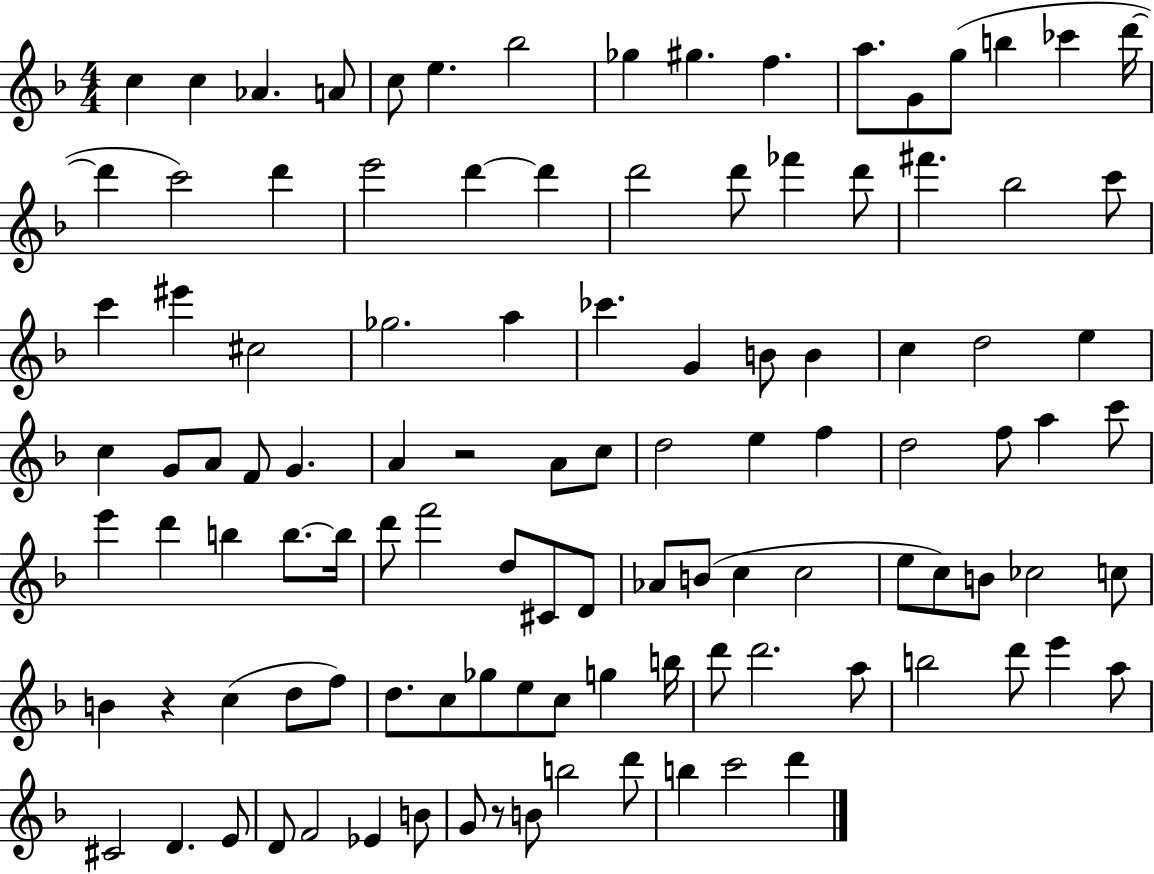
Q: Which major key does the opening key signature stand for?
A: F major